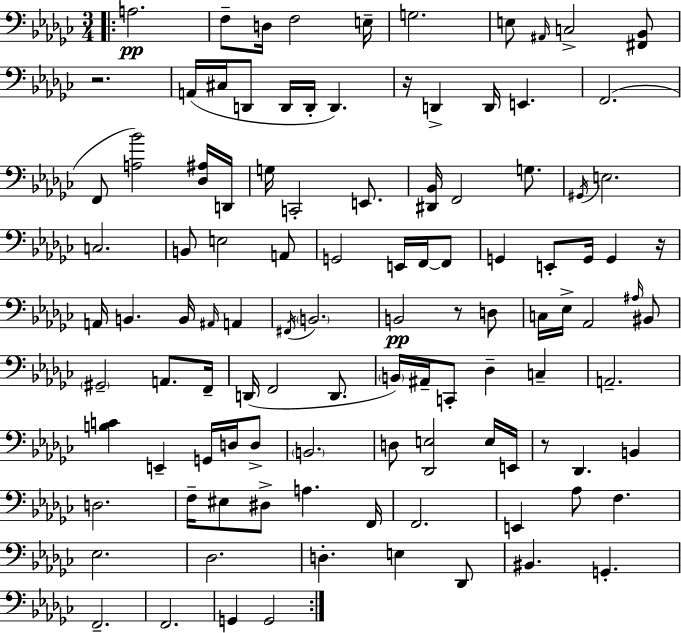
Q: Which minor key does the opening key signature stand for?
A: Eb minor